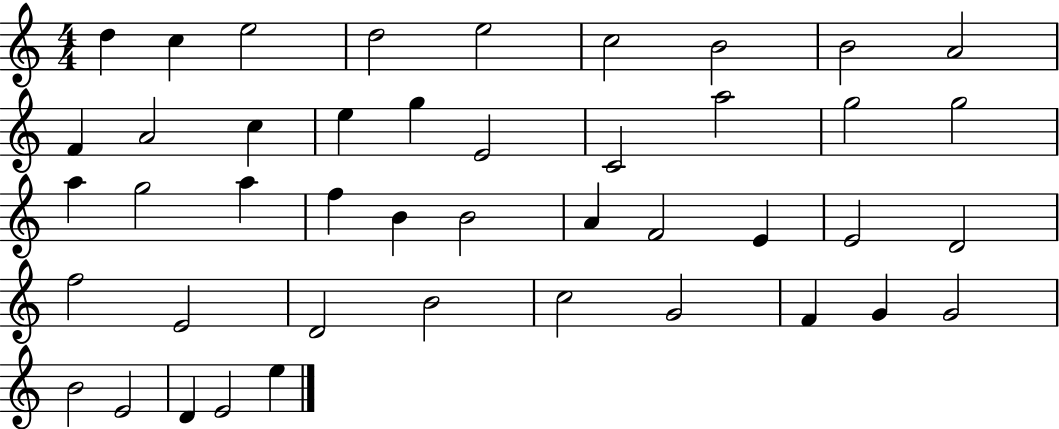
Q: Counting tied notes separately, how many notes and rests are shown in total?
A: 44